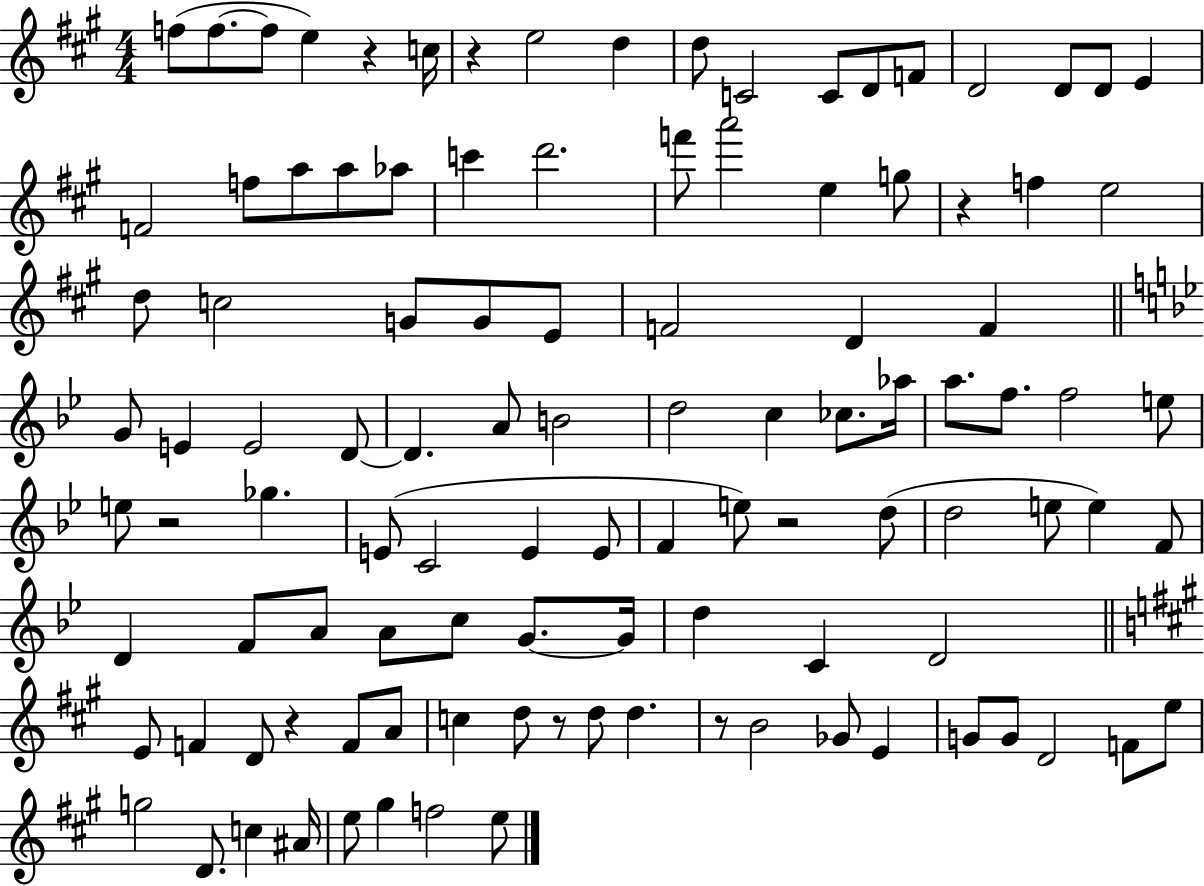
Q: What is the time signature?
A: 4/4